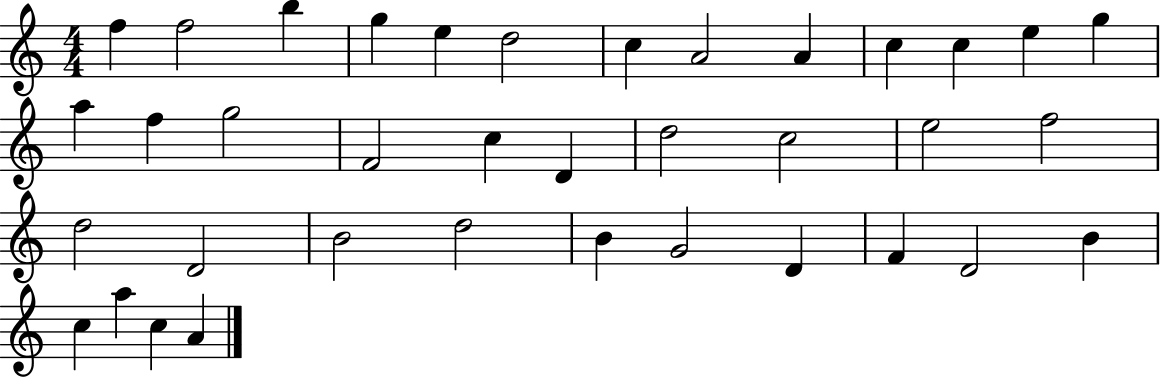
{
  \clef treble
  \numericTimeSignature
  \time 4/4
  \key c \major
  f''4 f''2 b''4 | g''4 e''4 d''2 | c''4 a'2 a'4 | c''4 c''4 e''4 g''4 | \break a''4 f''4 g''2 | f'2 c''4 d'4 | d''2 c''2 | e''2 f''2 | \break d''2 d'2 | b'2 d''2 | b'4 g'2 d'4 | f'4 d'2 b'4 | \break c''4 a''4 c''4 a'4 | \bar "|."
}